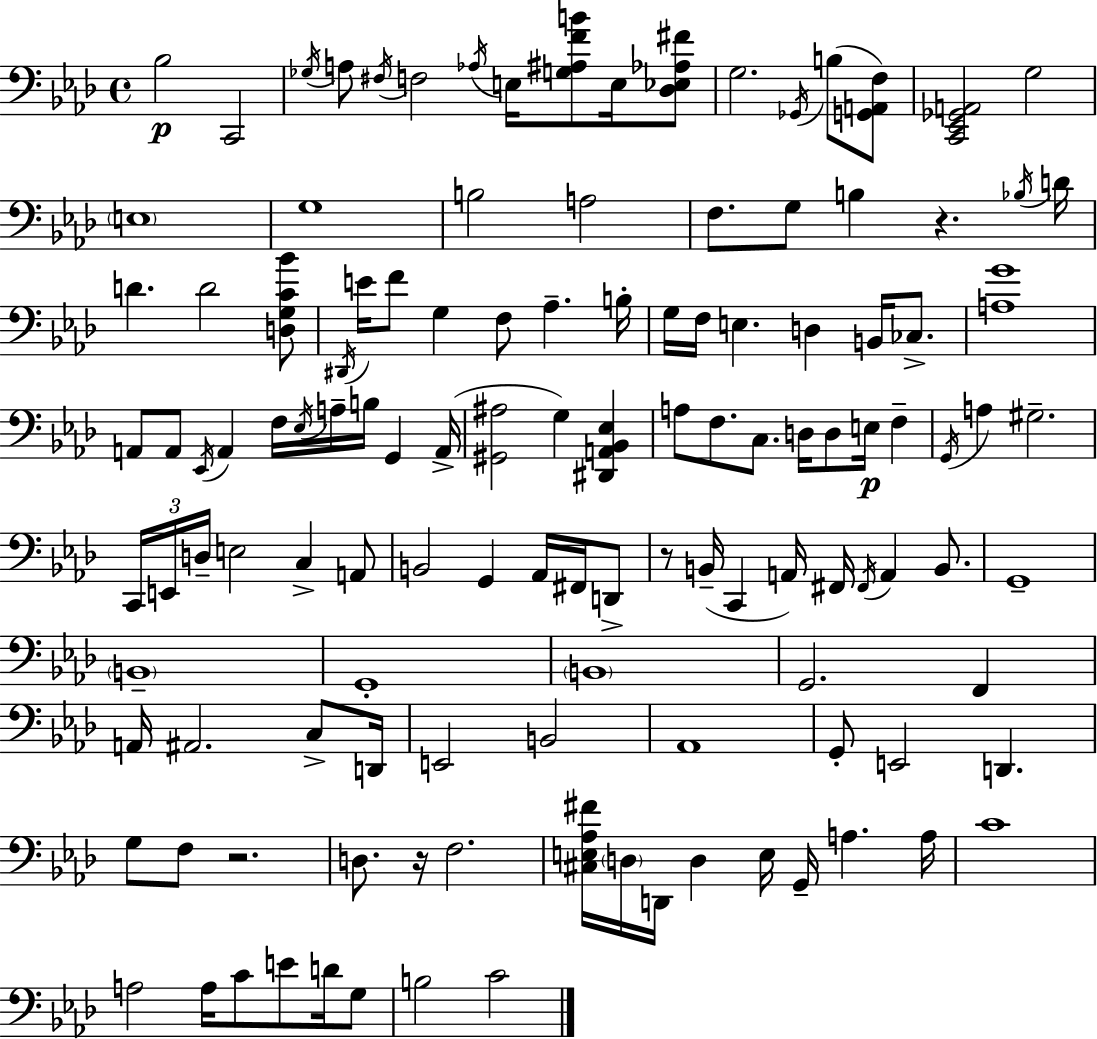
Bb3/h C2/h {Gb3/s} A3/e {F#3/s} F3/h {Ab3/s} E3/s [G3,A#3,F4,B4]/e E3/s [Db3,Eb3,Ab3,F#4]/e G3/h. {Gb2/s} B3/e [G2,A2,F3]/e [C2,Eb2,Gb2,A2]/h G3/h E3/w G3/w B3/h A3/h F3/e. G3/e B3/q R/q. {Bb3/s} D4/s D4/q. D4/h [D3,G3,C4,Bb4]/e {D#2/s} E4/s F4/e G3/q F3/e Ab3/q. B3/s G3/s F3/s E3/q. D3/q B2/s Cb3/e. [A3,G4]/w A2/e A2/e {Eb2/s} A2/q F3/s {Eb3/s} A3/s B3/s G2/q A2/s [G#2,A#3]/h G3/q [D#2,A2,Bb2,Eb3]/q A3/e F3/e. C3/e. D3/s D3/e E3/s F3/q {G2/s} A3/q G#3/h. 3(C2/s E2/s D3/s) E3/h C3/q A2/e B2/h G2/q Ab2/s F#2/s D2/e R/e B2/s C2/q A2/s F#2/s {F#2/s} A2/q B2/e. G2/w B2/w G2/w B2/w G2/h. F2/q A2/s A#2/h. C3/e D2/s E2/h B2/h Ab2/w G2/e E2/h D2/q. G3/e F3/e R/h. D3/e. R/s F3/h. [C#3,E3,Ab3,F#4]/s D3/s D2/s D3/q E3/s G2/s A3/q. A3/s C4/w A3/h A3/s C4/e E4/e D4/s G3/e B3/h C4/h